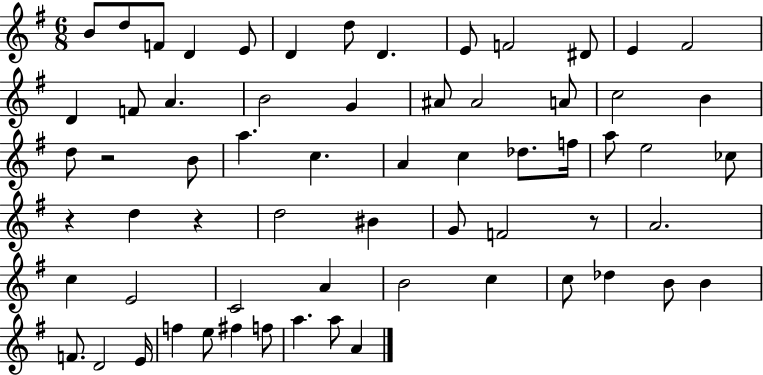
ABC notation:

X:1
T:
M:6/8
L:1/8
K:G
B d =F D2 E | D2 d D3 | E =F4 ^D | E2 F4 |
D2 =F A3 | B4 G2 | ^A ^A4 =A | c4 B2 |
d z4 B | a3 c3 | A2 c2 _d3/2 =f/2 | a e4 _c |
z2 d2 z2 | d4 ^B2 | G =F4 z | A6 |
c2 E4 | C4 A2 | B4 c2 | c _d2 B B2 |
=F3/2 D4 E/2 | =f2 e ^f2 =f | a3 a A2 |]